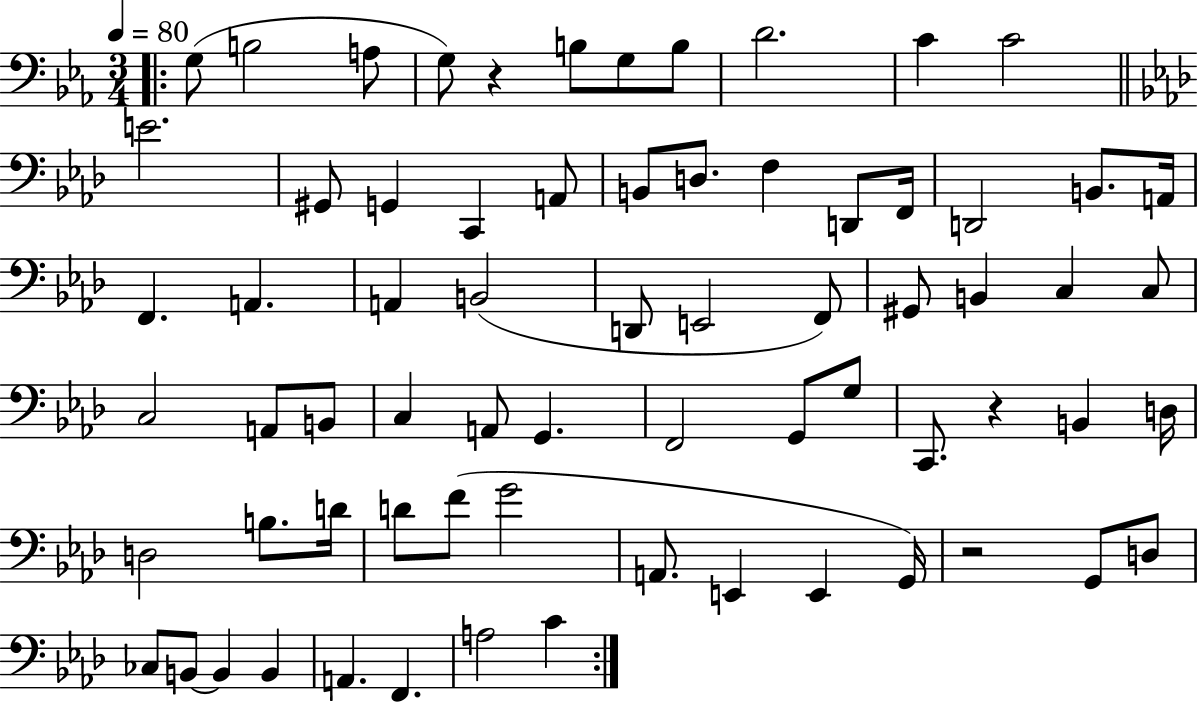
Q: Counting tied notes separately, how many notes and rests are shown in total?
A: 69